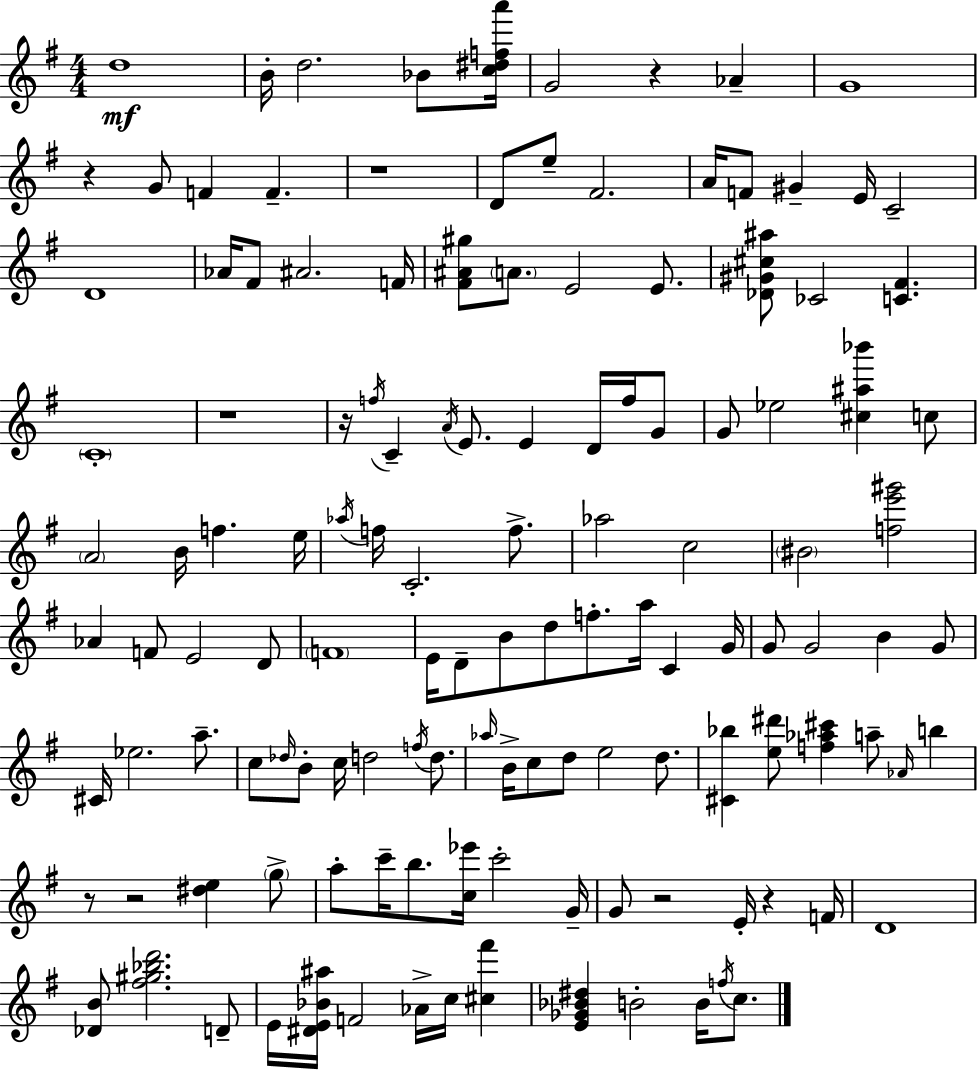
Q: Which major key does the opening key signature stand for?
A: G major